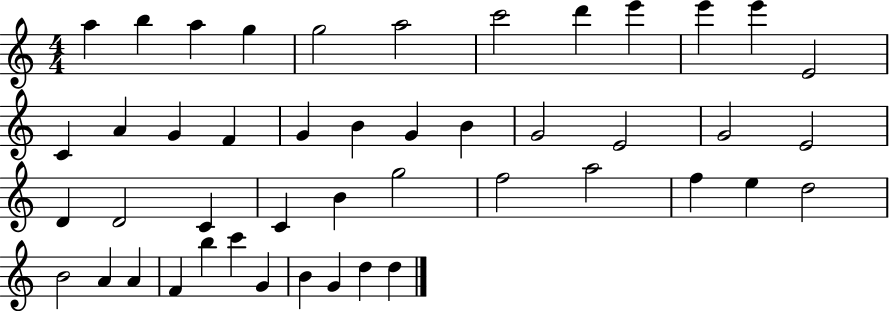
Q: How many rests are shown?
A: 0